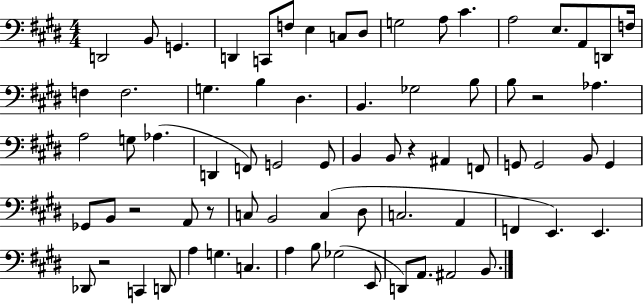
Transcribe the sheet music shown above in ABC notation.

X:1
T:
M:4/4
L:1/8
K:E clef=bass
=D,,4 B,, =G,,3 | =D,,2 =C,, =F, E,2 =C, ^D, | =G,4 A, C3 | A,4 E,3/2 A,, =D,, =F,/2 |
=F,2 =F,6 | =G,3 B,2 D,3 | B,,3 _G,4 B, | B, z4 _A,3 |
A,4 =G, (_A,3 | =D,,2 =F,,) =G,,4 =G,, | B,,2 B,, z2 ^A,,2 =F,, | =G,, =G,,4 B,, =G,,2 |
_G,, B,, z4 A,, z | =C, B,,4 (=C,2 D, | =C,6 A,,2 | =F,,2 E,,3) E,,3 |
_D,, z4 =C,,2 =D,, | A,2 =G,3 =C,3 | A,2 B, (_G,4 E,, | =D,,) A,,3/2 ^A,,4 B,,3/2 |]